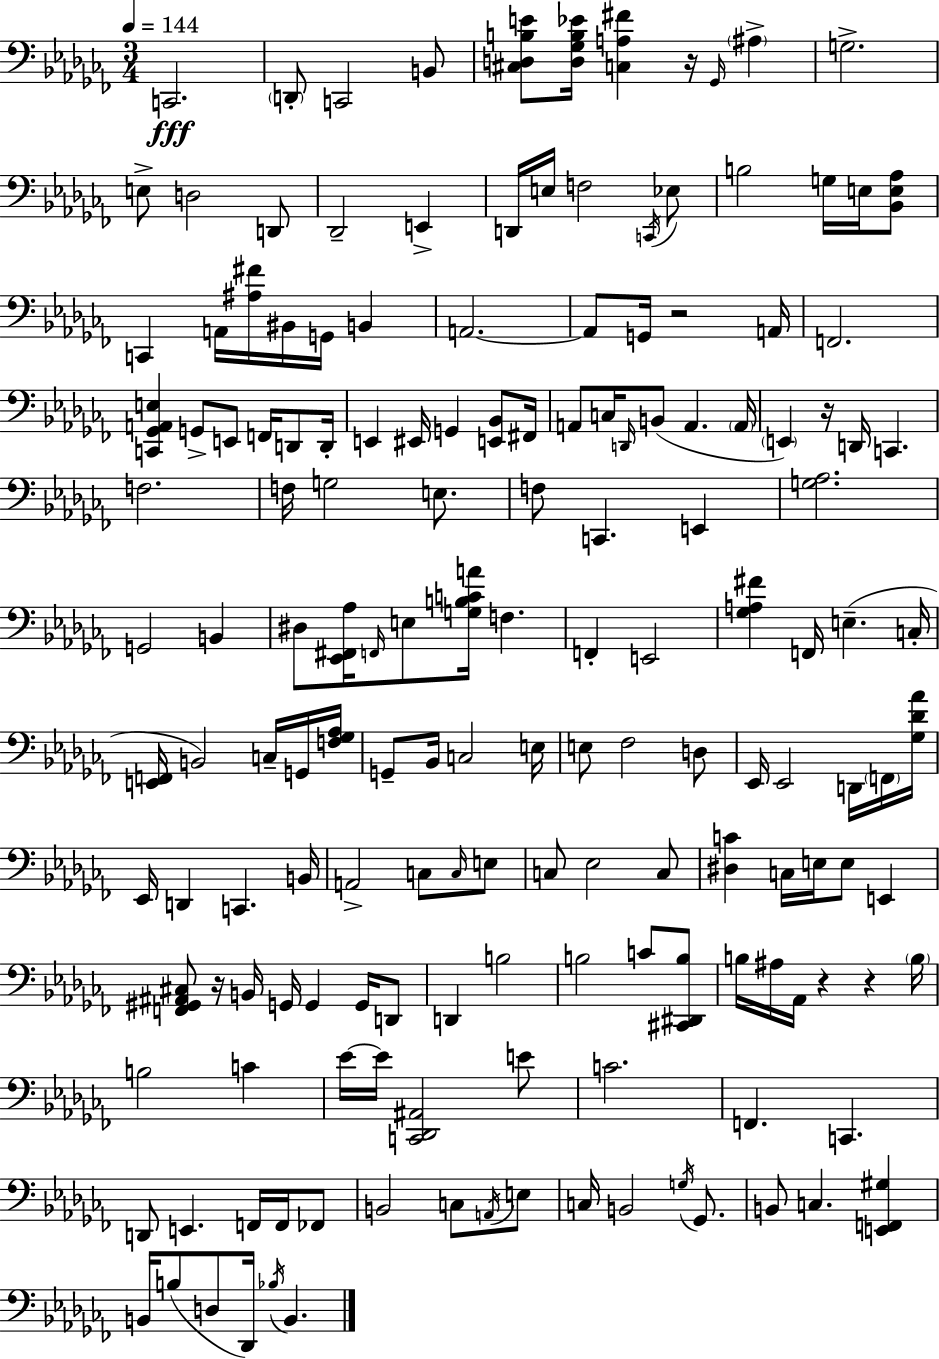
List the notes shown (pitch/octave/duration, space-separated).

C2/h. D2/e C2/h B2/e [C#3,D3,B3,E4]/e [D3,Gb3,B3,Eb4]/s [C3,A3,F#4]/q R/s {Gb2/s} A#3/q G3/h. E3/e D3/h D2/e Db2/h E2/q D2/s E3/s F3/h {C2/s} Eb3/e B3/h G3/s E3/s [Bb2,E3,Ab3]/e C2/q A2/s [A#3,F#4]/s B#2/s G2/s B2/q A2/h. A2/e G2/s R/h A2/s F2/h. [C2,Gb2,A2,E3]/q G2/e E2/e F2/s D2/e D2/s E2/q E#2/s G2/q [E2,Bb2]/e F#2/s A2/e C3/s {D2/s} B2/e A2/q. A2/s E2/q R/s D2/s C2/q. F3/h. F3/s G3/h E3/e. F3/e C2/q. E2/q [G3,Ab3]/h. G2/h B2/q D#3/e [Eb2,F#2,Ab3]/s {F2/s} E3/e [G3,B3,C4,A4]/s F3/q. F2/q E2/h [Gb3,A3,F#4]/q F2/s E3/q. C3/s [E2,F2]/s B2/h C3/s G2/s [F3,Gb3,Ab3]/s G2/e Bb2/s C3/h E3/s E3/e Fb3/h D3/e Eb2/s Eb2/h D2/s F2/s [Gb3,Db4,Ab4]/s Eb2/s D2/q C2/q. B2/s A2/h C3/e {C3/s} E3/e C3/e Eb3/h C3/e [D#3,C4]/q C3/s E3/s E3/e E2/q [F2,G#2,A#2,C#3]/e R/s B2/s G2/s G2/q G2/s D2/e D2/q B3/h B3/h C4/e [C#2,D#2,B3]/e B3/s A#3/s Ab2/s R/q R/q B3/s B3/h C4/q Eb4/s Eb4/s [C2,Db2,A#2]/h E4/e C4/h. F2/q. C2/q. D2/e E2/q. F2/s F2/s Fb2/e B2/h C3/e {A2/s} E3/e C3/s B2/h {G3/s} Gb2/e. B2/e C3/q. [E2,F2,G#3]/q B2/s B3/e D3/e Db2/s {Bb3/s} B2/q.